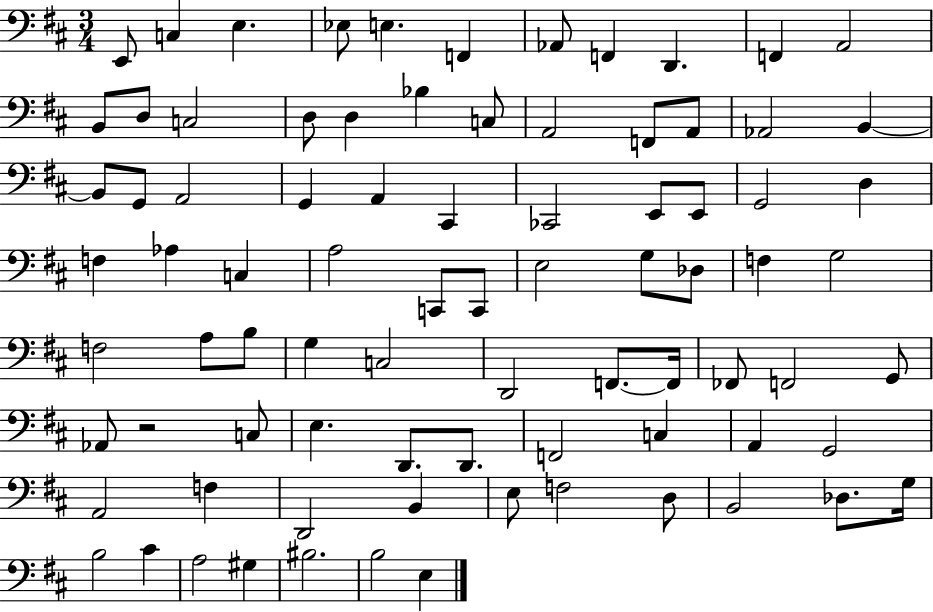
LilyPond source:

{
  \clef bass
  \numericTimeSignature
  \time 3/4
  \key d \major
  e,8 c4 e4. | ees8 e4. f,4 | aes,8 f,4 d,4. | f,4 a,2 | \break b,8 d8 c2 | d8 d4 bes4 c8 | a,2 f,8 a,8 | aes,2 b,4~ | \break b,8 g,8 a,2 | g,4 a,4 cis,4 | ces,2 e,8 e,8 | g,2 d4 | \break f4 aes4 c4 | a2 c,8 c,8 | e2 g8 des8 | f4 g2 | \break f2 a8 b8 | g4 c2 | d,2 f,8.~ f,16 | fes,8 f,2 g,8 | \break aes,8 r2 c8 | e4. d,8. d,8. | f,2 c4 | a,4 g,2 | \break a,2 f4 | d,2 b,4 | e8 f2 d8 | b,2 des8. g16 | \break b2 cis'4 | a2 gis4 | bis2. | b2 e4 | \break \bar "|."
}